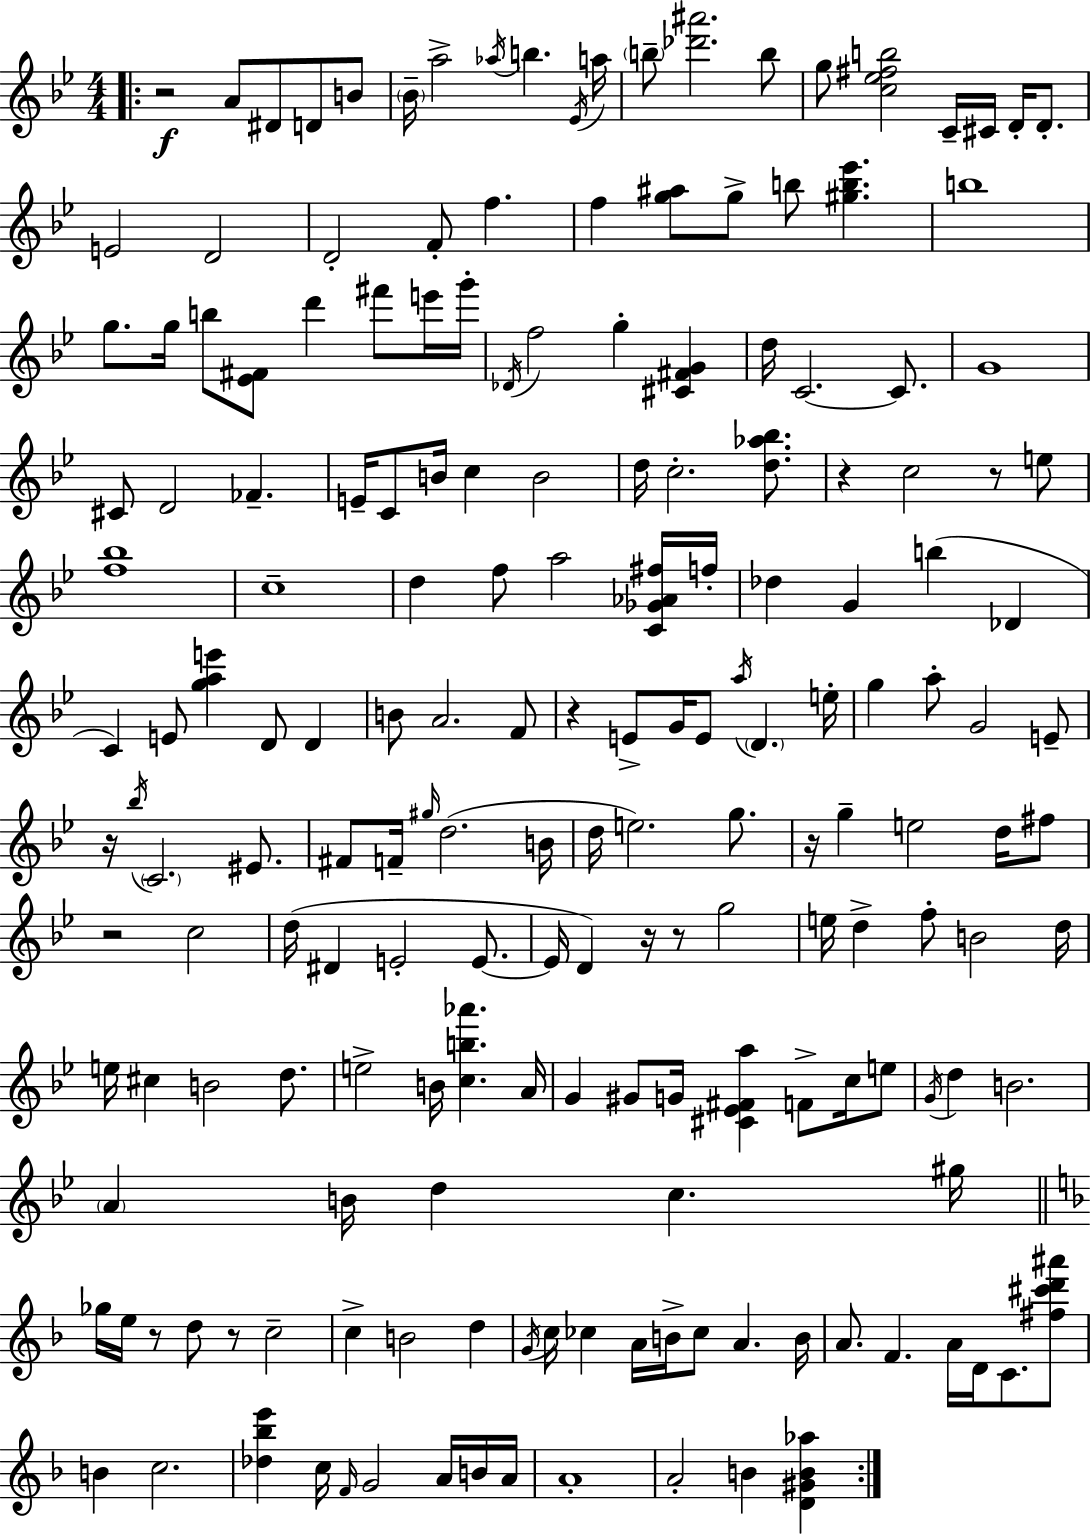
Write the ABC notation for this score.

X:1
T:
M:4/4
L:1/8
K:Gm
|: !f!z4 A ^D =D =B | !tenuto!B/2 !accent!a4 {/_a/2} =b3 {/E/2} =a/2 | !tenuto!=b [_d'^a']6 =b | g [ce^f=b]4 !tenuto!C/2 ^C/2 .D/2 .D3/2 |
=E4 D4 | .D4 .F f3 | f2 [g^a] !accent!g =b [^g=be']3 | =b8 |
g3/2 g/2 =b [E^F] d'2 ^f' =e'/2 .g'/2 | {/_D/2} f4 .g2 [^C^FG]2 | d/2 C6- C3/2 | G8 |
^C D4 !tenuto!_F3 | !tenuto!=E/2 C =B/2 c2 =B4 | d/2 .c6 [d_ab]3/2 | z2 c4 z =e |
[fb]8 | !tenuto!c8 | d2 f a4 [C_G_A^f]/2 .=f/2 | _d2 G2 (=b2 _D2 |
C2) =E [ga=e']2 D D2 | =B A6 F | z2 !accent!=E G/2 =E {/a/2} D3 .=e/2 | g2 .a G4 !tenuto!=E |
z/2 {/b/2} C6 ^E3/2 | ^F !tenuto!=F/2 {^g/2} (d6 =B/2 | d/2 =e6) g3/2 | z/2 !tenuto!g2 =e4 d/2 ^f |
z4 c4 | (d/2 ^D2 .=E4 =E3/2- | =E/2 D2) z/2 z g4 | =e/2 !accent!d2 .f =B4 d/2 |
=e/2 ^c2 =B4 d3/2 | !accent!=e4 =B/2 [c=b_a']3 =A/2 | G2 ^G =G/2 [^CE^Fa]2 !accent!=F =c/2 =e | {/G/2} d2 =B6 |
A2 =B/2 d2 c3 ^g/2 ||
K:F
_g/2 e/2 z d z !tenuto!c4 | !accent!c2 =B4 d2 | {/G/2} c/2 _c2 A/2 !accent!=B/2 _c A3 =B/2 | A3/2 F3 A/2 D/2 C3/2 [^f^c'd'^a'] |
=B2 c6 | [_dbe']2 c/2 {F/2} G4 A/2 =B/2 A/2 | .A8 | .A4 =B2 [D^G=B_a]2 :|